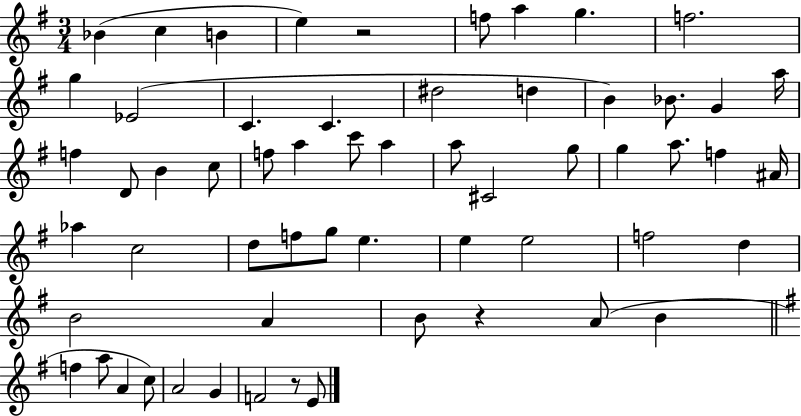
X:1
T:
M:3/4
L:1/8
K:G
(_B2 c2 =B2 | e2) z4 | =f a2 g3 | =f6 |
g2 (_E4 | C3 C3 | ^d4 =d2 | B2) _B3/2 G2 a/2 |
=f2 D B2 c | =f a2 c' a2 | a ^C4 g | g2 a3/2 =f2 ^A/2 |
_a2 c4 | d =f g e3 | e2 e4 | =f4 d2 |
B4 A2 | B z2 (A B2 ||
K:Em
=f2 a A2 c) | A4 G2 | =F4 z E |]